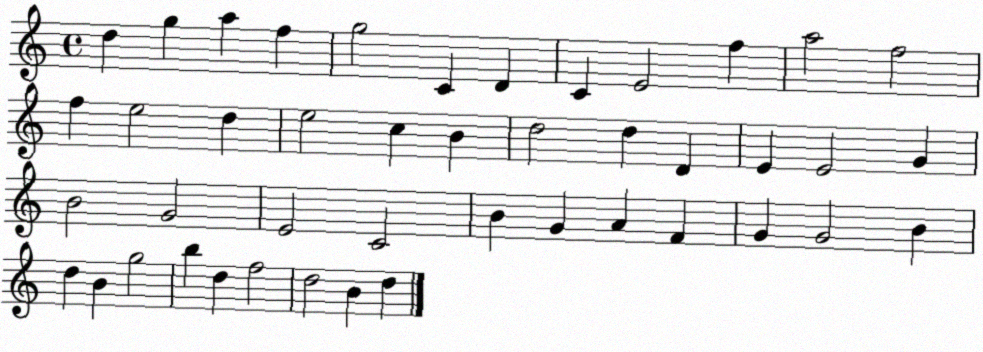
X:1
T:
M:C
L:1/8
K:C
d2 g2 a2 f2 | g4 C2 D2 | C2 E4 f2 | a4 f4 |
f2 e4 d2 | e4 c2 B2 | d4 d2 D2 | E2 E4 G2 |
B4 G4 | E4 C4 | B2 G2 A2 F2 | G2 G4 B2 |
d2 B2 g4 | b2 d2 f4 | d4 B2 d2 |]